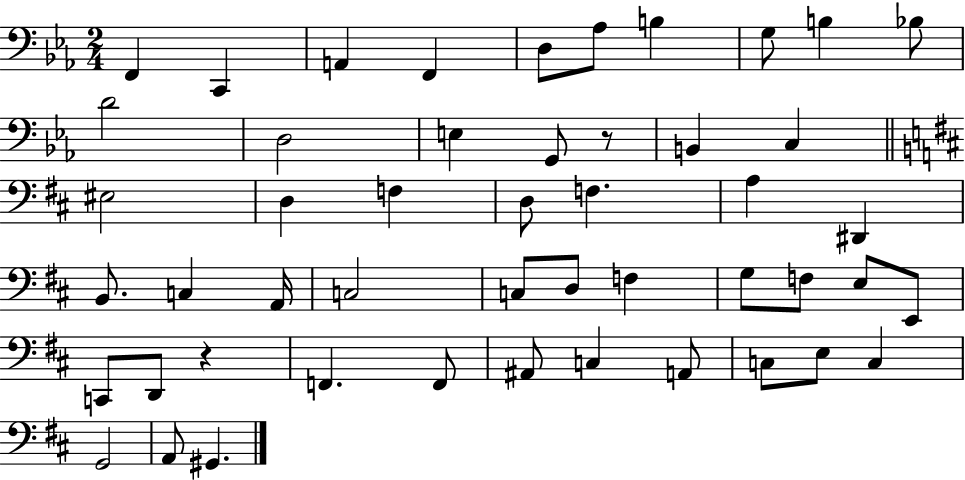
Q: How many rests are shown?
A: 2